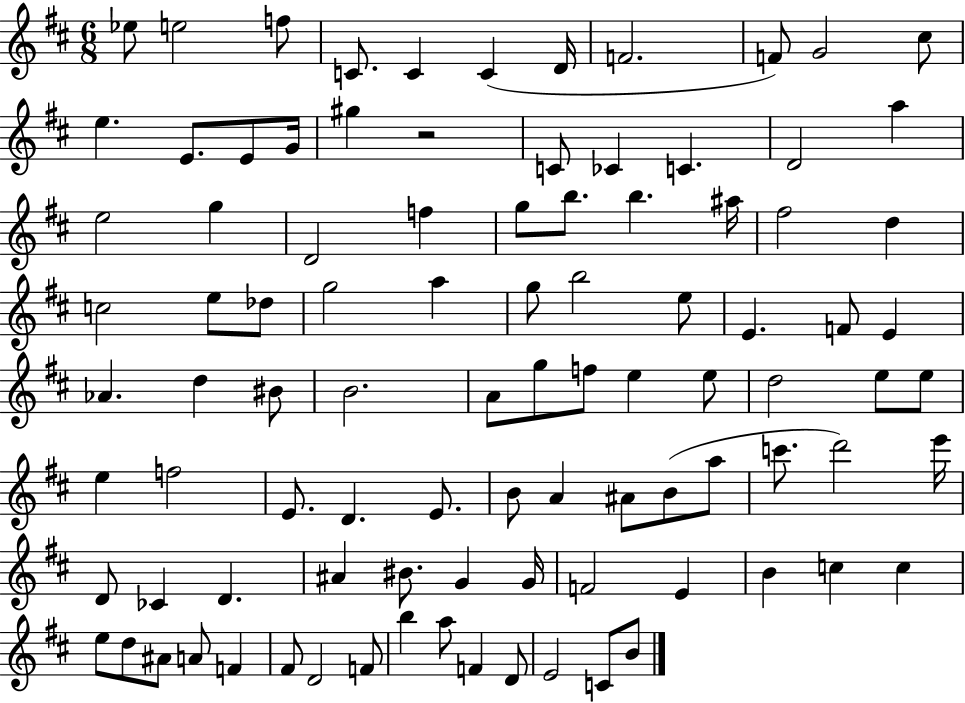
Eb5/e E5/h F5/e C4/e. C4/q C4/q D4/s F4/h. F4/e G4/h C#5/e E5/q. E4/e. E4/e G4/s G#5/q R/h C4/e Cb4/q C4/q. D4/h A5/q E5/h G5/q D4/h F5/q G5/e B5/e. B5/q. A#5/s F#5/h D5/q C5/h E5/e Db5/e G5/h A5/q G5/e B5/h E5/e E4/q. F4/e E4/q Ab4/q. D5/q B#4/e B4/h. A4/e G5/e F5/e E5/q E5/e D5/h E5/e E5/e E5/q F5/h E4/e. D4/q. E4/e. B4/e A4/q A#4/e B4/e A5/e C6/e. D6/h E6/s D4/e Cb4/q D4/q. A#4/q B#4/e. G4/q G4/s F4/h E4/q B4/q C5/q C5/q E5/e D5/e A#4/e A4/e F4/q F#4/e D4/h F4/e B5/q A5/e F4/q D4/e E4/h C4/e B4/e